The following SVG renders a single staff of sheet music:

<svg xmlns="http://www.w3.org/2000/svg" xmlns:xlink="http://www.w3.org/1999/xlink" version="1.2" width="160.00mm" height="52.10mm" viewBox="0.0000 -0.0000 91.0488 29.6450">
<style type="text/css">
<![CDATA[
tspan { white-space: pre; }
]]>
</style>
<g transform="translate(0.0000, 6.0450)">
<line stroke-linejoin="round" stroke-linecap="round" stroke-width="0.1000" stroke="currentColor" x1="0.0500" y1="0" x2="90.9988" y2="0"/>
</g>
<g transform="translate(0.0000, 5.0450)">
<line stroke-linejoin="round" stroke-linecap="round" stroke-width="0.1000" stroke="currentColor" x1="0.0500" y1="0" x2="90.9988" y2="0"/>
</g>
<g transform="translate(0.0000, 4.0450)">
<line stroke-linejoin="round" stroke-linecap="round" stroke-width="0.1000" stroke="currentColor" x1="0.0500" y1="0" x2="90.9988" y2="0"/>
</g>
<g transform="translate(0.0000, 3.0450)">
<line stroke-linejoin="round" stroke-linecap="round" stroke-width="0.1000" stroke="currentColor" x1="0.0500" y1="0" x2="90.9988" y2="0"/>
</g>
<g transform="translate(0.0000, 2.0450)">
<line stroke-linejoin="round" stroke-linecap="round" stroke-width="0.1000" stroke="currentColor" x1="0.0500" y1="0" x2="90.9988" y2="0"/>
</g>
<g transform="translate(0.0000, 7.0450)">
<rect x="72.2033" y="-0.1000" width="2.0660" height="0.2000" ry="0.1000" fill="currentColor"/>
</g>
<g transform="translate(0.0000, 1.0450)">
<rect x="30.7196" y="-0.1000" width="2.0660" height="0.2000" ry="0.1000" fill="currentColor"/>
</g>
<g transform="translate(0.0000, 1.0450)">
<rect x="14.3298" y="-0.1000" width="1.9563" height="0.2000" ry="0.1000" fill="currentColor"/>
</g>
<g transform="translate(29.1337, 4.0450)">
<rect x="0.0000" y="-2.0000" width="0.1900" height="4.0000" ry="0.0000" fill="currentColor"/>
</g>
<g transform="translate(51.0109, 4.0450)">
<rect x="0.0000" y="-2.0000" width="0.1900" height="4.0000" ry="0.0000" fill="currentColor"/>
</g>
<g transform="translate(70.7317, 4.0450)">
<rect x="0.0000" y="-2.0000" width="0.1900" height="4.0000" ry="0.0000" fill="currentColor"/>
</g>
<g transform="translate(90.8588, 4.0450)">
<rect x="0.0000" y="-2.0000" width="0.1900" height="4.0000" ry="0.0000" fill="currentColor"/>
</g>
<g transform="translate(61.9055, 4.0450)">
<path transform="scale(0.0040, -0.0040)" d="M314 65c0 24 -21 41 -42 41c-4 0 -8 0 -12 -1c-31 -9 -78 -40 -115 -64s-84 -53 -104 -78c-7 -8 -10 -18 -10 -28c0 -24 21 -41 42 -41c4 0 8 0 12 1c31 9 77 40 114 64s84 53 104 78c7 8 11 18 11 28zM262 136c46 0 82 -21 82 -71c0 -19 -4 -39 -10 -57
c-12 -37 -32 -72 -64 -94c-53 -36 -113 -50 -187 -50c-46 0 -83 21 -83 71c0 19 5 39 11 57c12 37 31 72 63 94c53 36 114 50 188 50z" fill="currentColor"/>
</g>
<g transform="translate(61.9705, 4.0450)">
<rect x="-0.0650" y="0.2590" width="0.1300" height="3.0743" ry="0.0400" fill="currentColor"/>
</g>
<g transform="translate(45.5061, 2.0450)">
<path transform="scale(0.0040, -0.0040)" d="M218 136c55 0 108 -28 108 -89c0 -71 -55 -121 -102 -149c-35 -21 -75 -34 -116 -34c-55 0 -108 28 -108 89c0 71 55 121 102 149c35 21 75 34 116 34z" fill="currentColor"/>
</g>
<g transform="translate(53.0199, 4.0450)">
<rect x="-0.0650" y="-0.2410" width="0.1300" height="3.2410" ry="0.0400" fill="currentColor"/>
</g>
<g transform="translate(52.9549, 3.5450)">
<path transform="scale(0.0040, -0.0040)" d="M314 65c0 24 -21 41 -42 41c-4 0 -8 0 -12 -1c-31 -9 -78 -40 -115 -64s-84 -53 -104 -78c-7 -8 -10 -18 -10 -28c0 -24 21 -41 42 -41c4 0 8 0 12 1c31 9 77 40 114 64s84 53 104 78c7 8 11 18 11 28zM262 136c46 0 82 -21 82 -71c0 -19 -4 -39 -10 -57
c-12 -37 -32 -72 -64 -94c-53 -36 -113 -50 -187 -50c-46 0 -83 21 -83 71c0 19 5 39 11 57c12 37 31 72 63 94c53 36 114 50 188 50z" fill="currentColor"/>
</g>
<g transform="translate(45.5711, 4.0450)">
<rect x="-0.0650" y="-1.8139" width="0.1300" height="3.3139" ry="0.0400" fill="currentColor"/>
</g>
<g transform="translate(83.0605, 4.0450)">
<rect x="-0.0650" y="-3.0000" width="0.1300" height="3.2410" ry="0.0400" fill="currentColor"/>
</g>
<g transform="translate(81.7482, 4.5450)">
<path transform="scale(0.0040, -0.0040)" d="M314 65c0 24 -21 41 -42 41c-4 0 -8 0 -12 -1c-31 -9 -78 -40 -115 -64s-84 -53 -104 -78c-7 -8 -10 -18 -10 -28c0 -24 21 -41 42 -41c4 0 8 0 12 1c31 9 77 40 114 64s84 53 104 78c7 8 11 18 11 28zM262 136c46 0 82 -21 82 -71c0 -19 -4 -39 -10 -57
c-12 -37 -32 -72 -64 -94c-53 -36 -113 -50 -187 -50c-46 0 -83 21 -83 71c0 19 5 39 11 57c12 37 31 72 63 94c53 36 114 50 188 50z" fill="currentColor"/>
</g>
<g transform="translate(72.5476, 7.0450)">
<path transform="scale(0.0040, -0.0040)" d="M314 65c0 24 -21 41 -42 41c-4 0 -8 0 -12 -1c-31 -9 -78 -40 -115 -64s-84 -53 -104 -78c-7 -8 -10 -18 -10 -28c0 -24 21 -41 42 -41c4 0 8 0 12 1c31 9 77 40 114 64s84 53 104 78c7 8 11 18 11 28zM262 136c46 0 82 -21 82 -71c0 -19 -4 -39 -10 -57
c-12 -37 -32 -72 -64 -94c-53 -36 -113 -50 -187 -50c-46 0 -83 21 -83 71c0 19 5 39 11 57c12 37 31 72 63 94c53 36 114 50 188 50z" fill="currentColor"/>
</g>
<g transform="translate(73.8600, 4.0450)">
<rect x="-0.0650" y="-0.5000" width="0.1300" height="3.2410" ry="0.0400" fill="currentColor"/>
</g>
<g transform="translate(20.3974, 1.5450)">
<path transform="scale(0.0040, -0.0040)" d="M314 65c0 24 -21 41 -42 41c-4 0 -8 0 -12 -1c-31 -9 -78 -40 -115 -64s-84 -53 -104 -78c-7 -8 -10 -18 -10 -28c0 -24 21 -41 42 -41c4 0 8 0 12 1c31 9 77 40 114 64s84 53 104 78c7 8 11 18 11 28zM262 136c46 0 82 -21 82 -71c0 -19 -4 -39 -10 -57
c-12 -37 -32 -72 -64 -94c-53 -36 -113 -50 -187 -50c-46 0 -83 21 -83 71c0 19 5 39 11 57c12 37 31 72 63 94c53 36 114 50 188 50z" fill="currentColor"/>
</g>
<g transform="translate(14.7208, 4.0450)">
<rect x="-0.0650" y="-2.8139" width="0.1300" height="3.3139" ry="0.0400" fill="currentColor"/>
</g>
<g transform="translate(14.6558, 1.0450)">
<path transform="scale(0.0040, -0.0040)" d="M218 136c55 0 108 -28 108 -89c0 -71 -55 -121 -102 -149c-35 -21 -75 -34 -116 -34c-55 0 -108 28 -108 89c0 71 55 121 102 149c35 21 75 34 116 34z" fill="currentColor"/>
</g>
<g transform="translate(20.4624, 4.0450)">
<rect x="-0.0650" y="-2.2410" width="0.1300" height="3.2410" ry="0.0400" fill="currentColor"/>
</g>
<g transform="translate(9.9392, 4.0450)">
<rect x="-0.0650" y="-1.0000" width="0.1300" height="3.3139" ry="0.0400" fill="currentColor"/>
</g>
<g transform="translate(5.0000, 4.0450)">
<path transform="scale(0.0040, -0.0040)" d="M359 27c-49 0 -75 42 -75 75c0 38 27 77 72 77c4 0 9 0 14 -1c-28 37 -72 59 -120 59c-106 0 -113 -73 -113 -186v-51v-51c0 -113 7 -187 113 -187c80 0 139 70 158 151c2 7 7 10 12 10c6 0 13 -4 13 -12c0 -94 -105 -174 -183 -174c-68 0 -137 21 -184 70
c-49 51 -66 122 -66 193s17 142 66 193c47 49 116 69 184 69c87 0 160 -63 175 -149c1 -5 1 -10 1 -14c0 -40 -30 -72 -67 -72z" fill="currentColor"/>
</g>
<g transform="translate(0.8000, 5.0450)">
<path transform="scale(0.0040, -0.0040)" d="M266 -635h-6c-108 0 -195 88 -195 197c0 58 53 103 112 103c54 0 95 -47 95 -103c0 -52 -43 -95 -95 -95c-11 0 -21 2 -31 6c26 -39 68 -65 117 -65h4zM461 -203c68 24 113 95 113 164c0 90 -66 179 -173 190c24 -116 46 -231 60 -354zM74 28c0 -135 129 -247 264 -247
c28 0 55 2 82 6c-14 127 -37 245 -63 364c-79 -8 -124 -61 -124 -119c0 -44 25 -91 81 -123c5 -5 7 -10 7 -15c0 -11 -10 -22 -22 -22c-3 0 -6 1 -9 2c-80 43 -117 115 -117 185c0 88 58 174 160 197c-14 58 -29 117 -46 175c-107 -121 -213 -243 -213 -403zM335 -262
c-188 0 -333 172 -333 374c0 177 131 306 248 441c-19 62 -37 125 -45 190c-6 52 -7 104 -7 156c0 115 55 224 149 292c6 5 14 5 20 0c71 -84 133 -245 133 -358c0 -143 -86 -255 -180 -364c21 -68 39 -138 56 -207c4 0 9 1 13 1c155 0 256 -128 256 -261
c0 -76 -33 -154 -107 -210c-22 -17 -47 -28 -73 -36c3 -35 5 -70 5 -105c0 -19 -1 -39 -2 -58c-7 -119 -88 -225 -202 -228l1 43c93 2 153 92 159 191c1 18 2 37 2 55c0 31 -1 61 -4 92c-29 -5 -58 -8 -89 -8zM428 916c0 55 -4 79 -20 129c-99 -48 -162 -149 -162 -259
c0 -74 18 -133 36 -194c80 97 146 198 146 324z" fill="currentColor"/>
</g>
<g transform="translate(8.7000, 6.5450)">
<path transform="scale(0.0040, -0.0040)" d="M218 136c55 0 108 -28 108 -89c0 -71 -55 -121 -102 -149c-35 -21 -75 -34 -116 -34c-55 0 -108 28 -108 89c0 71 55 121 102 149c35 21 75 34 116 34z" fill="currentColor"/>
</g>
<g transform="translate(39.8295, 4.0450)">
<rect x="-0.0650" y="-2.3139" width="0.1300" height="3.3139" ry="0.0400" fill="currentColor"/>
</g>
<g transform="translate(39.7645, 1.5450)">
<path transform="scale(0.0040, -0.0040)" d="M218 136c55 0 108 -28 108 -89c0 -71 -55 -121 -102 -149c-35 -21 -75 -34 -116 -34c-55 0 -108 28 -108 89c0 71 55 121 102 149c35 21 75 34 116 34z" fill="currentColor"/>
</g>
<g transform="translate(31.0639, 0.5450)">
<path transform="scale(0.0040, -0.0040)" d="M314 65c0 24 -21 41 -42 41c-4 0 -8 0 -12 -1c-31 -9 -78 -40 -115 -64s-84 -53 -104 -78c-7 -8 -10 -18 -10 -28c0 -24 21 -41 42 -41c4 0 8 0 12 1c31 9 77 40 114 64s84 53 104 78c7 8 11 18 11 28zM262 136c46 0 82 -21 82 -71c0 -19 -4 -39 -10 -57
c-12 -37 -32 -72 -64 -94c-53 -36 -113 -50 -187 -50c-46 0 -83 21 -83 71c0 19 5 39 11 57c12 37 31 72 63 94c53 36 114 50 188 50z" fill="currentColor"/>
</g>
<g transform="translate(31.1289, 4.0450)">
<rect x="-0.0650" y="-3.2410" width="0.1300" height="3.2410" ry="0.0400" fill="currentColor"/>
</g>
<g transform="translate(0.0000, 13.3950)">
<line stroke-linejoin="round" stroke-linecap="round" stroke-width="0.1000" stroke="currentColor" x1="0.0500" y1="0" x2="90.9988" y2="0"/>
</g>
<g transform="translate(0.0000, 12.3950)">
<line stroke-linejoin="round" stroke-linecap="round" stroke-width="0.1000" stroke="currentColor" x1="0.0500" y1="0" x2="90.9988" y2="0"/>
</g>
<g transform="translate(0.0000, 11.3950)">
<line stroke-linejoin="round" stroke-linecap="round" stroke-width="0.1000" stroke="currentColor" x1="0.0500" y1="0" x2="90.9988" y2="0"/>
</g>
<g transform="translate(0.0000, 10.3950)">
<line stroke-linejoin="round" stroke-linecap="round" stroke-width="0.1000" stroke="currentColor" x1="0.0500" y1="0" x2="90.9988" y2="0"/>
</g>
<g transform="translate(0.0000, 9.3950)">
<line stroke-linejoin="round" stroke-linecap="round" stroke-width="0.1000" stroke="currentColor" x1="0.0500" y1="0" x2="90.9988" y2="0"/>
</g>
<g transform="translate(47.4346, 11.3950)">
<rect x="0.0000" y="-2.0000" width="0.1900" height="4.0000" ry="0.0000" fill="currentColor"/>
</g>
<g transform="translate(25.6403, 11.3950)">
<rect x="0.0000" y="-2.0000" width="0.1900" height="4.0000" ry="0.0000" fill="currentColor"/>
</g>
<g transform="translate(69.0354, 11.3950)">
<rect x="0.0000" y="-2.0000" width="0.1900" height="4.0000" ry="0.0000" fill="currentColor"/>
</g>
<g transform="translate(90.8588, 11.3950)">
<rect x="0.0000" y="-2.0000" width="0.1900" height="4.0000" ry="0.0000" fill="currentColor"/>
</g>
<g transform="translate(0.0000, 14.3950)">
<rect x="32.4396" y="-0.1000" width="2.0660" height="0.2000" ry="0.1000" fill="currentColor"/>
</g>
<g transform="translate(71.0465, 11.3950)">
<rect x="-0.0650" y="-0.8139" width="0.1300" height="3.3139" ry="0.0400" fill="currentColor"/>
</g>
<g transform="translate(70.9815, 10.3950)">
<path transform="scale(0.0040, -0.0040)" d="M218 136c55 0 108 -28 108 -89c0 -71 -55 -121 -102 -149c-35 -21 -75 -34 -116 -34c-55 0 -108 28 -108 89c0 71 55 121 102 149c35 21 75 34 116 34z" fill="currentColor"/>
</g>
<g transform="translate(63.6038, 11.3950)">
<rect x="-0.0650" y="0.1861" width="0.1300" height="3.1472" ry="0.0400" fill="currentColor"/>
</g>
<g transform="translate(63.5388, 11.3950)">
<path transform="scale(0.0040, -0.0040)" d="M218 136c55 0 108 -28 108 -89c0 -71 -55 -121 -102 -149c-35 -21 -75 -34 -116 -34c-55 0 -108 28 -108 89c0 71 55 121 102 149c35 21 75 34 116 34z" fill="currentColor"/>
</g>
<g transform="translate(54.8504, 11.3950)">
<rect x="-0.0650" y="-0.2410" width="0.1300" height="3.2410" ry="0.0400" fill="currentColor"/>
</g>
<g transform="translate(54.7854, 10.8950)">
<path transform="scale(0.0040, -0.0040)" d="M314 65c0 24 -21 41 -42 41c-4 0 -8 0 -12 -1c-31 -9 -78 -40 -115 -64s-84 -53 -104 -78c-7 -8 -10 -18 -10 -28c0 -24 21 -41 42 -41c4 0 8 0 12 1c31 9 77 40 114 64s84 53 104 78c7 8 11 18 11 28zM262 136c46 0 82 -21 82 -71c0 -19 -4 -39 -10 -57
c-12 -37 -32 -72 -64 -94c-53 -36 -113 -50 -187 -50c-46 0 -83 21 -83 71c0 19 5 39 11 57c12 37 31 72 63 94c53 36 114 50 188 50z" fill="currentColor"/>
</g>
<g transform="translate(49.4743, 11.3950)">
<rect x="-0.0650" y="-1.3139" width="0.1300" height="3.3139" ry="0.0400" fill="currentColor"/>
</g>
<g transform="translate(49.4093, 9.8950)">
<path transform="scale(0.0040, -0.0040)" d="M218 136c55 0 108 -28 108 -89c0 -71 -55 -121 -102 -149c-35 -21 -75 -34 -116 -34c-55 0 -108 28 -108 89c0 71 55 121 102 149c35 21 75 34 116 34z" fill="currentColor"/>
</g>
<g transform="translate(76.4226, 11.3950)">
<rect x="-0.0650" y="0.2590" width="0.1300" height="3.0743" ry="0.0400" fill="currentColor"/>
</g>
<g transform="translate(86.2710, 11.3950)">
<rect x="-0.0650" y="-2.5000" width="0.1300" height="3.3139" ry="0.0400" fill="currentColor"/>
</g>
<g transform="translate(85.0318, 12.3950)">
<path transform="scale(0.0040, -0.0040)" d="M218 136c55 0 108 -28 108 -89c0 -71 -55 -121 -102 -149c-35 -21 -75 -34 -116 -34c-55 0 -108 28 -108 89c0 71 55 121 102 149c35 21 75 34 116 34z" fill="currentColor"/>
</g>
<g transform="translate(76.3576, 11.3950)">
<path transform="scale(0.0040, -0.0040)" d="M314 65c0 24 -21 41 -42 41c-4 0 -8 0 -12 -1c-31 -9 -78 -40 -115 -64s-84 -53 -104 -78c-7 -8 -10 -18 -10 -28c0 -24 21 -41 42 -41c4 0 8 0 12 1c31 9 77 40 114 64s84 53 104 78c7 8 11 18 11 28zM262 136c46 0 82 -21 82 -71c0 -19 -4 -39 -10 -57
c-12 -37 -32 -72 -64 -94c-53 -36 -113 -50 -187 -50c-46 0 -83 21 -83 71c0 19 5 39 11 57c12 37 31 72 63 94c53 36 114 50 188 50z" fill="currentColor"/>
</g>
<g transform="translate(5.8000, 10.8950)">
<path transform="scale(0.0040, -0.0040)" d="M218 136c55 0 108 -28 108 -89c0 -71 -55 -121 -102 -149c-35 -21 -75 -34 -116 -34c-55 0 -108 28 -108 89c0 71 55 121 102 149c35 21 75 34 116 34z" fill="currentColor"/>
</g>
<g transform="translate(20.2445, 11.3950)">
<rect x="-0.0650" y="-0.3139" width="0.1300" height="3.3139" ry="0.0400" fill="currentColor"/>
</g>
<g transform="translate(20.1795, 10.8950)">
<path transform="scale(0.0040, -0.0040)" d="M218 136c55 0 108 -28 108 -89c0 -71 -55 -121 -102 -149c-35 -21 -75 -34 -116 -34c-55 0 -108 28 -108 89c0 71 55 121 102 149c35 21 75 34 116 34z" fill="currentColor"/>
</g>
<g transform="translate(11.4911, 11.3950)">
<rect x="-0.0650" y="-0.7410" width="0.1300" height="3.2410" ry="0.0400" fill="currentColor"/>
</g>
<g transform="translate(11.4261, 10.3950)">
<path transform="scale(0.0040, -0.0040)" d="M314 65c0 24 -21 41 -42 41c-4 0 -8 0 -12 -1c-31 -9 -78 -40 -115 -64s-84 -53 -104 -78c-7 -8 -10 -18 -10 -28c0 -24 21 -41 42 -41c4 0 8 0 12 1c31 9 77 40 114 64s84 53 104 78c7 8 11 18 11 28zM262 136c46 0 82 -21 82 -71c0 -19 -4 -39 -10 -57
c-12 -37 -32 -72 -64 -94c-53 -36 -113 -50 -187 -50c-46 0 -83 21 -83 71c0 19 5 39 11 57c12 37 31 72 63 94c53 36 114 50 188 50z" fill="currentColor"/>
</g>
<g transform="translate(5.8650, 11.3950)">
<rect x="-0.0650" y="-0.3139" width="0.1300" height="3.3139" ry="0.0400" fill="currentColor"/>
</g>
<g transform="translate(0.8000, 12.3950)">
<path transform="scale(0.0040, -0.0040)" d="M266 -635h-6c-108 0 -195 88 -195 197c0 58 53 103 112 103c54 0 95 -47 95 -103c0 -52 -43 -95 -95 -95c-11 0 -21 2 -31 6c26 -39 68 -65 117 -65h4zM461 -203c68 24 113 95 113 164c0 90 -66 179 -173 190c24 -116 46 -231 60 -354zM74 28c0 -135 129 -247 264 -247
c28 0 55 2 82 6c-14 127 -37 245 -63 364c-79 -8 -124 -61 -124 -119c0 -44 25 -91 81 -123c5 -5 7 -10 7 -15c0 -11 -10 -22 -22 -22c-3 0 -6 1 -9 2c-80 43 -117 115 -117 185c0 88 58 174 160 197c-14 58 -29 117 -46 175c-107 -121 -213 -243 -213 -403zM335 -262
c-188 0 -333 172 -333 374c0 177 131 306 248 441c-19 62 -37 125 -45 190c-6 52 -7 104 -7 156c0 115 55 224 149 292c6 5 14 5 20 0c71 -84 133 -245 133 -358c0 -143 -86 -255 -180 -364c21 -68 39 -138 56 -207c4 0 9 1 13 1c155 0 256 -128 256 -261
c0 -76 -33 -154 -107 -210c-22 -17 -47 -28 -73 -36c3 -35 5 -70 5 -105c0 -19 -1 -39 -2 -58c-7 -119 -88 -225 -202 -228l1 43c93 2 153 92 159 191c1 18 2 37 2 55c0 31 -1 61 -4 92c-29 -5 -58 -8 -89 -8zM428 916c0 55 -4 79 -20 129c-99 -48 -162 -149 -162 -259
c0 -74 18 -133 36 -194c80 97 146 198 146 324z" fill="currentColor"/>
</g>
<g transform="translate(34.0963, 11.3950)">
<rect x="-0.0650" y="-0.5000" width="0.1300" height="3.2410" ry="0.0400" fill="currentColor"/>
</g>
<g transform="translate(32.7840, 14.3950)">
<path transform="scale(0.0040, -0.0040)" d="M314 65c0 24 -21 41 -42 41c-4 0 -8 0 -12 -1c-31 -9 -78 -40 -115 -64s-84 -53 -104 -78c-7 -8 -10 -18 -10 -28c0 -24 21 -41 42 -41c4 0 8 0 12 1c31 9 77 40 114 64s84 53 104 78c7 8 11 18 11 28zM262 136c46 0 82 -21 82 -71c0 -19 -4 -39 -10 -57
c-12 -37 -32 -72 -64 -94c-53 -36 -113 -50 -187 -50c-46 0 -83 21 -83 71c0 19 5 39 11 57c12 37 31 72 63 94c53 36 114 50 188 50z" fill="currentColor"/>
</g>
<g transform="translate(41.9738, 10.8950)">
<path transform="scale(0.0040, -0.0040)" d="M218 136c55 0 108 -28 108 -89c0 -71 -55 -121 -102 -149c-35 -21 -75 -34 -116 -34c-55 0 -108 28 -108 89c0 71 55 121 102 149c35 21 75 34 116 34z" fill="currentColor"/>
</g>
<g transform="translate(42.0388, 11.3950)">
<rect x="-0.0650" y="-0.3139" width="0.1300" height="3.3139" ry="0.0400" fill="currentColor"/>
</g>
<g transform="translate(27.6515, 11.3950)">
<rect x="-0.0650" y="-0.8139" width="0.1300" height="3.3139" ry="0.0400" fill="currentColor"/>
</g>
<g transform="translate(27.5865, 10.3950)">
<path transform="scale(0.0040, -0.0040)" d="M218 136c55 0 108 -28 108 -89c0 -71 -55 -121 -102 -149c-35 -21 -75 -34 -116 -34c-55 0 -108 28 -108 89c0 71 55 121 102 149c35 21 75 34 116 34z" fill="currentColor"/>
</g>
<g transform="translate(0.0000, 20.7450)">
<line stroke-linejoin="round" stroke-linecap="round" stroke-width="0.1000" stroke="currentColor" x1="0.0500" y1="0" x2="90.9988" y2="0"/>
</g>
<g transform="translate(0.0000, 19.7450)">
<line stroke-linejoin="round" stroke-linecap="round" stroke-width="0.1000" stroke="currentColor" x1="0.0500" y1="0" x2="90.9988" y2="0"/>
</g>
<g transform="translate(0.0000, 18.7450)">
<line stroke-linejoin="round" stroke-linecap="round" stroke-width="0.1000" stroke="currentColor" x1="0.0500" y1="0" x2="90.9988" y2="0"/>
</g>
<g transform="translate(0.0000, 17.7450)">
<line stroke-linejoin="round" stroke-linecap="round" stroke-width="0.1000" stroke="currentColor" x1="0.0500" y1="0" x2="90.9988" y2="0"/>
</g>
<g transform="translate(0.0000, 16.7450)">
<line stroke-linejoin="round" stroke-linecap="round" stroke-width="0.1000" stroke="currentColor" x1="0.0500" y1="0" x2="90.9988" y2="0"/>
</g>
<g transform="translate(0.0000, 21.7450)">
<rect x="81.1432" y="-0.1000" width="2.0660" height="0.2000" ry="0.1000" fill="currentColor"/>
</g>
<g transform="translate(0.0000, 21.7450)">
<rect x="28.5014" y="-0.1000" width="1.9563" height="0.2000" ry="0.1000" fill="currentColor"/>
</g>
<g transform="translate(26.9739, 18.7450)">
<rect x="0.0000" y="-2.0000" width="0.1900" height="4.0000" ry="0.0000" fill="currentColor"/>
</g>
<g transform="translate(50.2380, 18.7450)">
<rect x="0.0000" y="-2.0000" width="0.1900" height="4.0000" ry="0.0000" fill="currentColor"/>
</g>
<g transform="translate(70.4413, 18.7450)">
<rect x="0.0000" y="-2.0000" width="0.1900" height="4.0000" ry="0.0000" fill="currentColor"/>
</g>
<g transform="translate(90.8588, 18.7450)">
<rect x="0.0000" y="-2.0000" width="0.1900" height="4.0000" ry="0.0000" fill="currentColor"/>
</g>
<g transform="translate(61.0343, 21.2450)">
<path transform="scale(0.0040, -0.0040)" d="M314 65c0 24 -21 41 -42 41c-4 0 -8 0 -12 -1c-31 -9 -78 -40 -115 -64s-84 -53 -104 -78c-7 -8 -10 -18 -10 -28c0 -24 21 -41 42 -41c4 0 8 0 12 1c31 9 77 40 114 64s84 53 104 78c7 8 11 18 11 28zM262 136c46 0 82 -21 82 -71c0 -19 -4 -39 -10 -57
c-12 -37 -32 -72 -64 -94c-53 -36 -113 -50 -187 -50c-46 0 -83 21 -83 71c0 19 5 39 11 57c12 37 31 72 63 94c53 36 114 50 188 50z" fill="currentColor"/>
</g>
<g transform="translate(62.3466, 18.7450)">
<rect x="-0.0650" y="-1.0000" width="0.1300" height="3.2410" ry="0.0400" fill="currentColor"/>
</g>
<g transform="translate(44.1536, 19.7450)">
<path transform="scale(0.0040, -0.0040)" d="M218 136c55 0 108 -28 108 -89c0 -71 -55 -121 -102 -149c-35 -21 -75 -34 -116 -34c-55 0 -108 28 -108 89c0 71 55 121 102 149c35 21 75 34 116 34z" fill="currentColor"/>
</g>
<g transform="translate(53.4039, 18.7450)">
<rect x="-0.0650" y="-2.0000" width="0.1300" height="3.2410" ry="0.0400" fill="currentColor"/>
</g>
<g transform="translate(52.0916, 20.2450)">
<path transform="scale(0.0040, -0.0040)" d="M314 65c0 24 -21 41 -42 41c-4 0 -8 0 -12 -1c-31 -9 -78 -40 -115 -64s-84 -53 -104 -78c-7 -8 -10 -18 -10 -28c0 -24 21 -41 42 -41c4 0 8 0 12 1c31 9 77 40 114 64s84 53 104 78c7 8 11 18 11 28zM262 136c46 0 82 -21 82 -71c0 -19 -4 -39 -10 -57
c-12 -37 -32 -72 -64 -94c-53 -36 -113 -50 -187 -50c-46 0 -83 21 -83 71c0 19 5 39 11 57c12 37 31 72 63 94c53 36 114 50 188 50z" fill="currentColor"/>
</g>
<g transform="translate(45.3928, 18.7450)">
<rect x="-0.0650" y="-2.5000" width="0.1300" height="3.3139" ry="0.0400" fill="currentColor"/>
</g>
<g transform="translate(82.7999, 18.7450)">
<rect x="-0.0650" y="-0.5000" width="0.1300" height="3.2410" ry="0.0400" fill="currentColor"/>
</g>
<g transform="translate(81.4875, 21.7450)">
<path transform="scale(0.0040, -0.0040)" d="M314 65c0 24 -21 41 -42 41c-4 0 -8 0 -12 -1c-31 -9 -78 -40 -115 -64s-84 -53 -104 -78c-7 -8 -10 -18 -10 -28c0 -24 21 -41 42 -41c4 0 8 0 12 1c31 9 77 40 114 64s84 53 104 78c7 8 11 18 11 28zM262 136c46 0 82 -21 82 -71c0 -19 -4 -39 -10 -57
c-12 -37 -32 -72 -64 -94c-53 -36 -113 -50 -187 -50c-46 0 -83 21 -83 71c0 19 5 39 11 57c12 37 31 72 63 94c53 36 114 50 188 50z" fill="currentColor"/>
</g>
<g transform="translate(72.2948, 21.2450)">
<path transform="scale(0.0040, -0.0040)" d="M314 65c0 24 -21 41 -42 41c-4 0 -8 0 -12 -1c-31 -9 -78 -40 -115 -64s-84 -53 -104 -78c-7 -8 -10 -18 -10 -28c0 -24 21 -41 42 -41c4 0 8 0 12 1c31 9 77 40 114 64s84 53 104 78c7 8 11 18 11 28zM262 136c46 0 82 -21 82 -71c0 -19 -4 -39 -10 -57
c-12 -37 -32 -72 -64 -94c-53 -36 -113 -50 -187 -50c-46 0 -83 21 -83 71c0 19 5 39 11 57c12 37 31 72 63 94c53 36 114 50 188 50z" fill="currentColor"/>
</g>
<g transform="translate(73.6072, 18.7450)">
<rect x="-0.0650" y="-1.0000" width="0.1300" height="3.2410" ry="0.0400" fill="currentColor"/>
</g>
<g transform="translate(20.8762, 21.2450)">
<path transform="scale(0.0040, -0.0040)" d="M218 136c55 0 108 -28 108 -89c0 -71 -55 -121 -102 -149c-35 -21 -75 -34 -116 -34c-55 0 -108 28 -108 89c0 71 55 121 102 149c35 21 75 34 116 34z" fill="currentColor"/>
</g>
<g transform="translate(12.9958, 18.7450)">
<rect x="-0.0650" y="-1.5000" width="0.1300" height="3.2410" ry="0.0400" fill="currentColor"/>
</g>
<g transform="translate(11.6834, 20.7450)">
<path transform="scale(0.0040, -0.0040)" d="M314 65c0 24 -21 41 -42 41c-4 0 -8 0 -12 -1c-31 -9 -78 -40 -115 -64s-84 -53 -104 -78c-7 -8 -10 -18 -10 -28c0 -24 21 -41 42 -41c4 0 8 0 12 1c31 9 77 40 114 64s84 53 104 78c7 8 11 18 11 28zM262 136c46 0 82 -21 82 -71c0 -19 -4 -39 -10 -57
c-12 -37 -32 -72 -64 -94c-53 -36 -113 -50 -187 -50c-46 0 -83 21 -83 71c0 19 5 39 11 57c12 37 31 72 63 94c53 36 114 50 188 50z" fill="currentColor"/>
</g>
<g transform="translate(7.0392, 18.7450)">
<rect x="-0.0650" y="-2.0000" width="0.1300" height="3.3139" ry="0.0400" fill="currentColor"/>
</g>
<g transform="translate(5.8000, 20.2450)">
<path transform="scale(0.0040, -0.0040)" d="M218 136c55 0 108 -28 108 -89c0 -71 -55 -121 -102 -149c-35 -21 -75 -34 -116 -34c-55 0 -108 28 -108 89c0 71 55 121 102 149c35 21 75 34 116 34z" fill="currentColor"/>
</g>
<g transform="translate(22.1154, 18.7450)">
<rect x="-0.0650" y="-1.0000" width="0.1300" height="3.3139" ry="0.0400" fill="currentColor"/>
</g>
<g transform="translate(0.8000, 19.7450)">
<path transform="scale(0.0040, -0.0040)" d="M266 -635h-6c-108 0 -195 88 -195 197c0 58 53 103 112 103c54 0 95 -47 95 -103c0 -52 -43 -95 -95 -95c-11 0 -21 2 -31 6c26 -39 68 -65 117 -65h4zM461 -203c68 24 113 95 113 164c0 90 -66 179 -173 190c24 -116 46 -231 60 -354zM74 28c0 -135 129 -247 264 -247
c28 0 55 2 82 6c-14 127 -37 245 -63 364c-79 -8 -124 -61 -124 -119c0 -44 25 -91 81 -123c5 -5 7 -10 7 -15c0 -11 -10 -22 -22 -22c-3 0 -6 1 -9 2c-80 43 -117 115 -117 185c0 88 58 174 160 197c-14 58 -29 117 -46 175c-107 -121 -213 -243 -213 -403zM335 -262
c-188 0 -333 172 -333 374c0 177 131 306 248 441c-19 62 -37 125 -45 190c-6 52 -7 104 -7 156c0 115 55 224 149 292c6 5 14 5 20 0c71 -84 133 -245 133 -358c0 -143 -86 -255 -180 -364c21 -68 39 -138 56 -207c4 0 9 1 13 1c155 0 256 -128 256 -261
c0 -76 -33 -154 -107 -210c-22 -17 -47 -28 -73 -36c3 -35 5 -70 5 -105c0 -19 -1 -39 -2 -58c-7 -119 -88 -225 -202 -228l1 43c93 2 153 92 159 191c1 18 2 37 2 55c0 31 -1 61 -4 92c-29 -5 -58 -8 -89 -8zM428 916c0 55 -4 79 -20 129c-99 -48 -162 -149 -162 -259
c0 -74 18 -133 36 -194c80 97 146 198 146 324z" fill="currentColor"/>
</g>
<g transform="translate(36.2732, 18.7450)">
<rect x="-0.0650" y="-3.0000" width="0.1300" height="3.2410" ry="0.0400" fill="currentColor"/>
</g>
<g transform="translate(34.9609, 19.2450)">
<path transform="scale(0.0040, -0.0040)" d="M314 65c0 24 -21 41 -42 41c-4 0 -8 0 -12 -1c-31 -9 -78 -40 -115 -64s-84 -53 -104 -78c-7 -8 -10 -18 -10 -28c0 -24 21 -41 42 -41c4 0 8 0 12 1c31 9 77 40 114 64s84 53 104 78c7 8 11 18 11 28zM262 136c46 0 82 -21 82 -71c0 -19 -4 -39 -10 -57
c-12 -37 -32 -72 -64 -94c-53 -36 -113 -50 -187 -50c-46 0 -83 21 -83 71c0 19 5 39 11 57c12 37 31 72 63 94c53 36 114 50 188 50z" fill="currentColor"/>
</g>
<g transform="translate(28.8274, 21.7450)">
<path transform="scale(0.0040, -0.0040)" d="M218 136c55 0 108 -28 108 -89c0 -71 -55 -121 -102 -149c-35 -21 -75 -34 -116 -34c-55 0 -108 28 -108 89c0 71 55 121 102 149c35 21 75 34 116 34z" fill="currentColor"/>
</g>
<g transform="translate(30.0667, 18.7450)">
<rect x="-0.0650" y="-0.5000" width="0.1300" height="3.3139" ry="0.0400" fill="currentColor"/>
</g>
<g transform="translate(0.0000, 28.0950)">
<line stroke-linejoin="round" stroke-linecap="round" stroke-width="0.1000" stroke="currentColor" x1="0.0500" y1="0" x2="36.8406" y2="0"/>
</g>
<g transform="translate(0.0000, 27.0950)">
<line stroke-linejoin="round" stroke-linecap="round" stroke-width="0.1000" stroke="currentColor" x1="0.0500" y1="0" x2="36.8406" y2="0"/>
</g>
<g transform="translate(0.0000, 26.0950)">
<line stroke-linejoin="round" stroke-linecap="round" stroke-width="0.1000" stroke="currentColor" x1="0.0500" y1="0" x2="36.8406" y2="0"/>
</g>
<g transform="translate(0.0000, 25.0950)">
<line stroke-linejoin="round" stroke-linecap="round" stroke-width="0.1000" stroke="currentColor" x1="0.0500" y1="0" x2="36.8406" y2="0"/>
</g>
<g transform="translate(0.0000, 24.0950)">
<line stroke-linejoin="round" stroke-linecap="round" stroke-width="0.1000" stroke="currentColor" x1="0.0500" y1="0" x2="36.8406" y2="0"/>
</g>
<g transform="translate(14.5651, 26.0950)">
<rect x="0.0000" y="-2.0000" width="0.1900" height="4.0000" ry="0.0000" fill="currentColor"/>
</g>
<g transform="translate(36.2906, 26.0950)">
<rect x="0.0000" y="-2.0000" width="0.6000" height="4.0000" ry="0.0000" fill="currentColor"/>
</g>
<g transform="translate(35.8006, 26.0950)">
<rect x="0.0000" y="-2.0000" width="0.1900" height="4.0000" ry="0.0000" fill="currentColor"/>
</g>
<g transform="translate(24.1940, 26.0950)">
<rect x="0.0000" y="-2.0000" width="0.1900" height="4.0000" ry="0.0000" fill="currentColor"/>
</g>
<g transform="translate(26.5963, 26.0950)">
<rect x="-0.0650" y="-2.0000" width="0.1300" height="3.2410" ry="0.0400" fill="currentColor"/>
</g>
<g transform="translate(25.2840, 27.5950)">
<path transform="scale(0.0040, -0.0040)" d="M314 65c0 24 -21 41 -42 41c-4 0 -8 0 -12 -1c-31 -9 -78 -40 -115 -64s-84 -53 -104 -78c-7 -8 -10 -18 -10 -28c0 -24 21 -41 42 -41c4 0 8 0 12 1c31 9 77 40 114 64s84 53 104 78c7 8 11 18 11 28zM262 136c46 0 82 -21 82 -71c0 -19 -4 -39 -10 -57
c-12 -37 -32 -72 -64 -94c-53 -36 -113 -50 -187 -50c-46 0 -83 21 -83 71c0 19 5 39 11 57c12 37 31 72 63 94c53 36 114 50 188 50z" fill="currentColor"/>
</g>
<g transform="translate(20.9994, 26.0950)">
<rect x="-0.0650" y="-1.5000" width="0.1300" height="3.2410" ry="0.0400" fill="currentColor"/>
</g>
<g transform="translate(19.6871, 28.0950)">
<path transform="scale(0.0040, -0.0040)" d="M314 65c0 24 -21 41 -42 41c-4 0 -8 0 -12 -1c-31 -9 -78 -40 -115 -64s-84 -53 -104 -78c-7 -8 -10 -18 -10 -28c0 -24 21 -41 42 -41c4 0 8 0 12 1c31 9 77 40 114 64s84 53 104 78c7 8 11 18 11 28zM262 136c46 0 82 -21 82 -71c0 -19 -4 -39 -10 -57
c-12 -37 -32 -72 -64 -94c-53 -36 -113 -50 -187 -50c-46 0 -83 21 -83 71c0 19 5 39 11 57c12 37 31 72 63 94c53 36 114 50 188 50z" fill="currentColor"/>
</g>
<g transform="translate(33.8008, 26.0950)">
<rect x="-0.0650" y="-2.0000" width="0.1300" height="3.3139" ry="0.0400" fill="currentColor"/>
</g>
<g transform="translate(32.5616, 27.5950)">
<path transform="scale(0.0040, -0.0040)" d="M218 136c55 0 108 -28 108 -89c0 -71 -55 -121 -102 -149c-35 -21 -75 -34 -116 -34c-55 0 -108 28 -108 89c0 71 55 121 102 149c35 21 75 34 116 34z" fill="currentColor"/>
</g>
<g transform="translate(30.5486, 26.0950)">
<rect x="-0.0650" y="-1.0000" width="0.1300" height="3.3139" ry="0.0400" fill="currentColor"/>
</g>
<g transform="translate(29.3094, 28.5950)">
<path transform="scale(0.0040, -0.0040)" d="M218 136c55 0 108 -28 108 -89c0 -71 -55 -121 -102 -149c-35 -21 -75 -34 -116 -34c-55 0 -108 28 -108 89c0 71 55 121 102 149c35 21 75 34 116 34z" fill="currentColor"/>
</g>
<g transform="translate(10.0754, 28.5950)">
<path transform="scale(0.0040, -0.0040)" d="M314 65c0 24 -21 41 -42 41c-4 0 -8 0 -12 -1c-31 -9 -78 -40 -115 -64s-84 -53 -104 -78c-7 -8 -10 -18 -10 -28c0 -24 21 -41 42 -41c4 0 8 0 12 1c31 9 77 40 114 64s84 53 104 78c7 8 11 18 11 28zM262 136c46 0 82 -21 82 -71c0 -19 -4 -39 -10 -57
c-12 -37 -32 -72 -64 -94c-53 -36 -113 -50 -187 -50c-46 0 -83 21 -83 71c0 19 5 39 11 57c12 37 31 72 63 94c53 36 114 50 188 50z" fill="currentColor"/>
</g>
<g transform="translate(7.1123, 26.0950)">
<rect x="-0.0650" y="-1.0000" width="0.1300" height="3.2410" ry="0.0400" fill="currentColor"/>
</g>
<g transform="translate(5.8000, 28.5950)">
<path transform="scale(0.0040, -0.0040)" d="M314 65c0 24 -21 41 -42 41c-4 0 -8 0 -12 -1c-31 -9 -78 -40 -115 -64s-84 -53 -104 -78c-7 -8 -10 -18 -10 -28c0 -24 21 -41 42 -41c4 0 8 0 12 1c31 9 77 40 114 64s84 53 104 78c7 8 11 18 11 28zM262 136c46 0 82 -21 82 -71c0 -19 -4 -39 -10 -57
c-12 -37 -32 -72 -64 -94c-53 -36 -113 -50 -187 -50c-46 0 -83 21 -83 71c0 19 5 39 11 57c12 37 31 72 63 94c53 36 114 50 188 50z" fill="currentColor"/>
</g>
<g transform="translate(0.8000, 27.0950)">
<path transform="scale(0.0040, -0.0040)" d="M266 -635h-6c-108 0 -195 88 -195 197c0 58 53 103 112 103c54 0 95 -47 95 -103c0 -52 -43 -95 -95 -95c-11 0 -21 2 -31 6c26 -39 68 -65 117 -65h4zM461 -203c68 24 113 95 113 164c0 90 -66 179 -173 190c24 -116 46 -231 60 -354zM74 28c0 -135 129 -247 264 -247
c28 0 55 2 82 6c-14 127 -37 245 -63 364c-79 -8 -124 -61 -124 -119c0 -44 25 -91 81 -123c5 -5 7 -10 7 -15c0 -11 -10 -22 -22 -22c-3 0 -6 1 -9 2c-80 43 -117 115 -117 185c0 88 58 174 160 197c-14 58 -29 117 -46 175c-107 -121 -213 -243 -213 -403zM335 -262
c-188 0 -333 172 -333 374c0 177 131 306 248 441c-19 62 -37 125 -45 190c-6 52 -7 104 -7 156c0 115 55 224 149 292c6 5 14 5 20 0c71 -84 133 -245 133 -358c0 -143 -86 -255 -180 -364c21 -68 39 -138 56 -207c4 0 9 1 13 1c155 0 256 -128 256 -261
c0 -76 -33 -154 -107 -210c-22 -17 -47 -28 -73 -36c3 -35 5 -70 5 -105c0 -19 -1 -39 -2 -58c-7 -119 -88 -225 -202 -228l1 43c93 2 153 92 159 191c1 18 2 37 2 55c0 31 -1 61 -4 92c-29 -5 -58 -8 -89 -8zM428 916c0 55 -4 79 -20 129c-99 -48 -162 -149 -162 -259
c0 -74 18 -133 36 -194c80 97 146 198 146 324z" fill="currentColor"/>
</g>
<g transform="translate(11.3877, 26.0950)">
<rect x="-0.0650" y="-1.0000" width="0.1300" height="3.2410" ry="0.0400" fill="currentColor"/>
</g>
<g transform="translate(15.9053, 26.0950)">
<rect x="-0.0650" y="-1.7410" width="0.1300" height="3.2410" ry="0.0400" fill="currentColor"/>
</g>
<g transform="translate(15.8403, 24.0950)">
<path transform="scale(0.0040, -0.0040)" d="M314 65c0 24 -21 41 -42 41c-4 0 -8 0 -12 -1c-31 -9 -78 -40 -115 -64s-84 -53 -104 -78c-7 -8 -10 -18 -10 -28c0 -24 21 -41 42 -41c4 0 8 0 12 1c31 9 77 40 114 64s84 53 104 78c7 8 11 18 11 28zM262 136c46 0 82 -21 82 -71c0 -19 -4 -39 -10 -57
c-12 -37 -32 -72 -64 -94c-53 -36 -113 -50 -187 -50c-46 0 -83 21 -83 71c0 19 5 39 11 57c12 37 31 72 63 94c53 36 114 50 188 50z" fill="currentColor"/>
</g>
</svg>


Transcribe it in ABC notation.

X:1
T:
M:C
L:1/8
K:C
D2 a2 g4 | b4 g2 f2 | c4 B4 | C4 A4 |
c2 d4 c2 | d2 C4 c2 | e2 c4 B2 | d2 B4 G2 |
F2 E4 D2 | C2 A4 G2 | F4 D4 | D4 C4 |
D4 D4 | f4 E4 | F4 D2 F2 |]